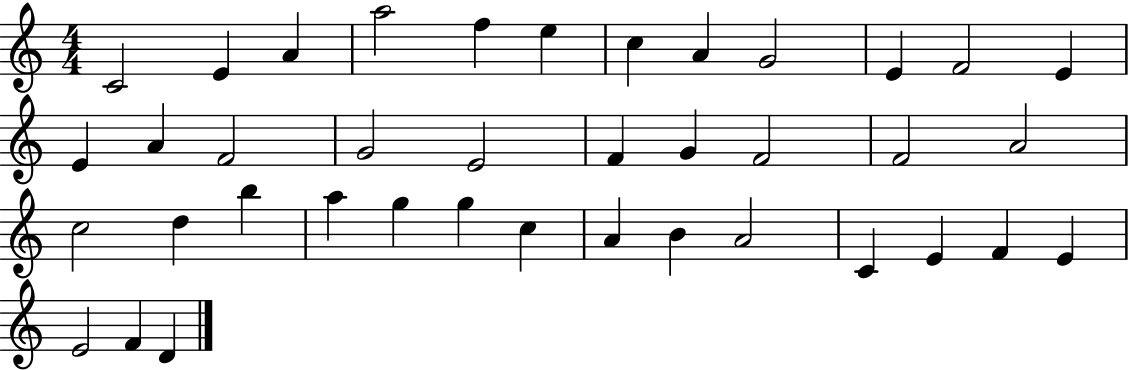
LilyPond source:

{
  \clef treble
  \numericTimeSignature
  \time 4/4
  \key c \major
  c'2 e'4 a'4 | a''2 f''4 e''4 | c''4 a'4 g'2 | e'4 f'2 e'4 | \break e'4 a'4 f'2 | g'2 e'2 | f'4 g'4 f'2 | f'2 a'2 | \break c''2 d''4 b''4 | a''4 g''4 g''4 c''4 | a'4 b'4 a'2 | c'4 e'4 f'4 e'4 | \break e'2 f'4 d'4 | \bar "|."
}